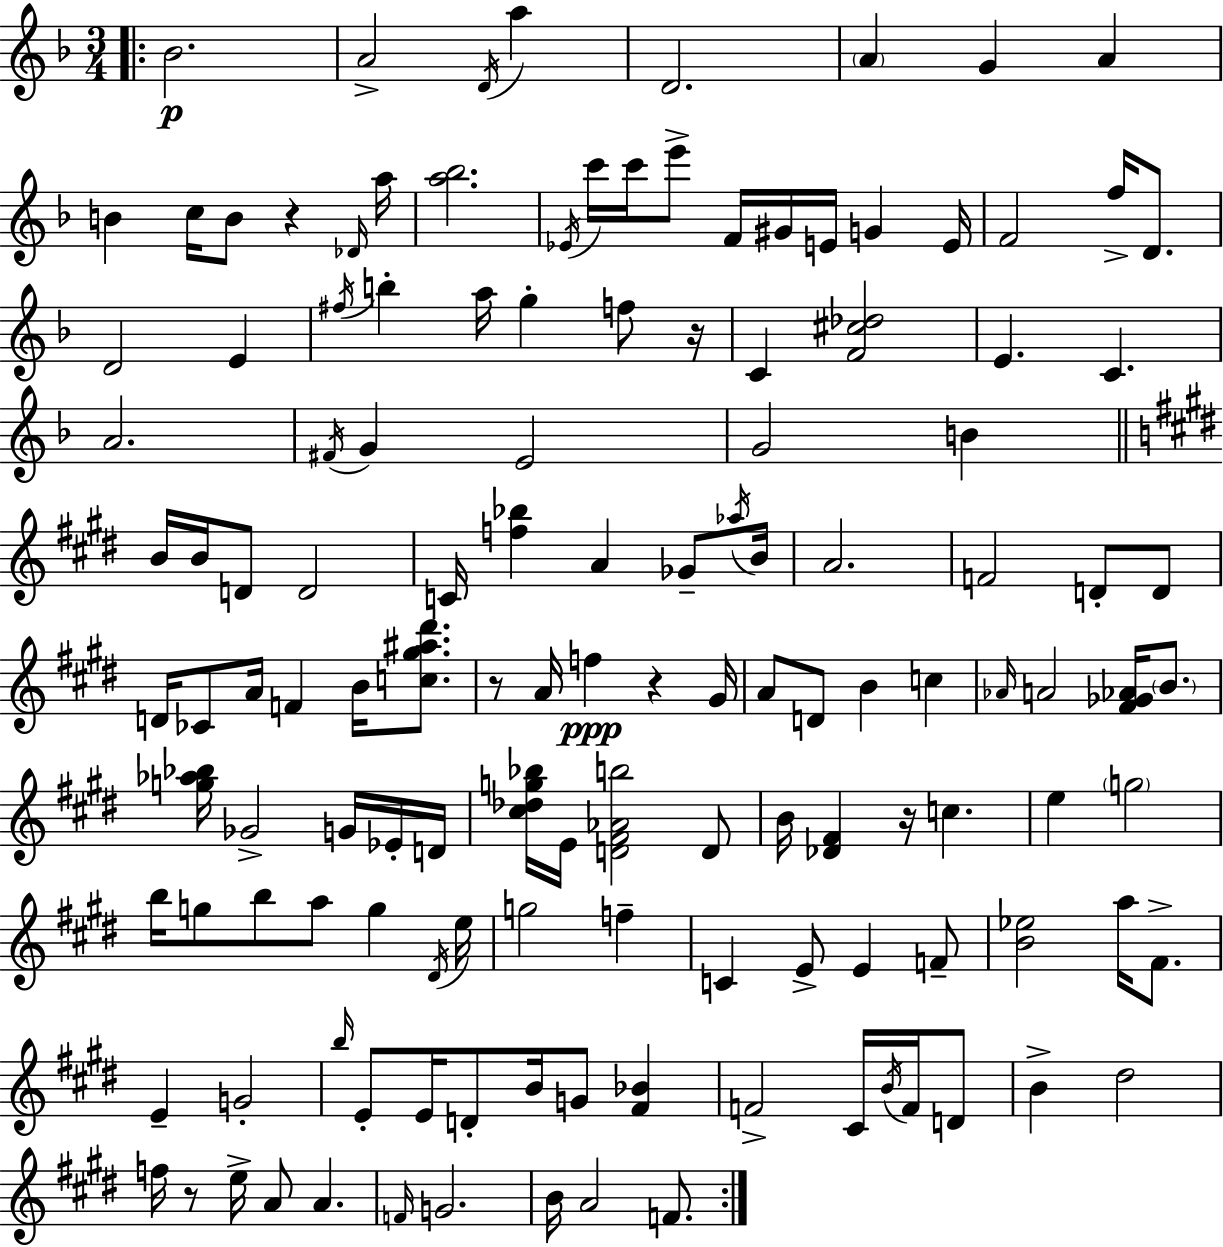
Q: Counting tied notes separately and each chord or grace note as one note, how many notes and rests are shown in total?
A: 135